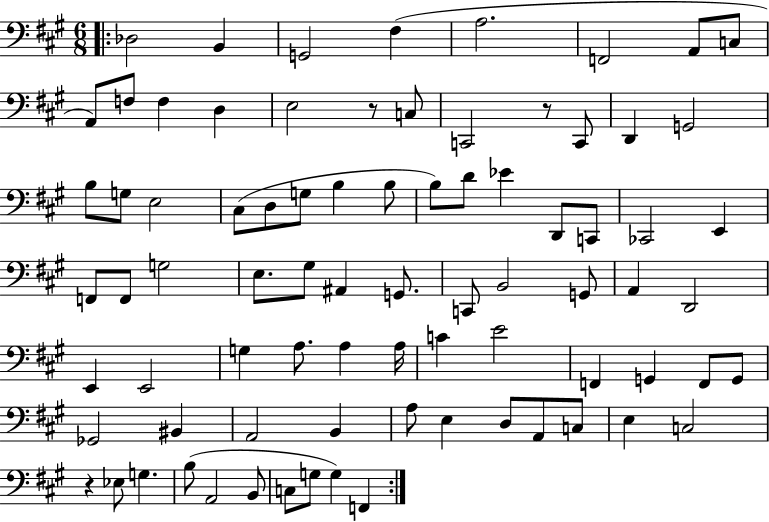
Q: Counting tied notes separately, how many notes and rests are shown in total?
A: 80